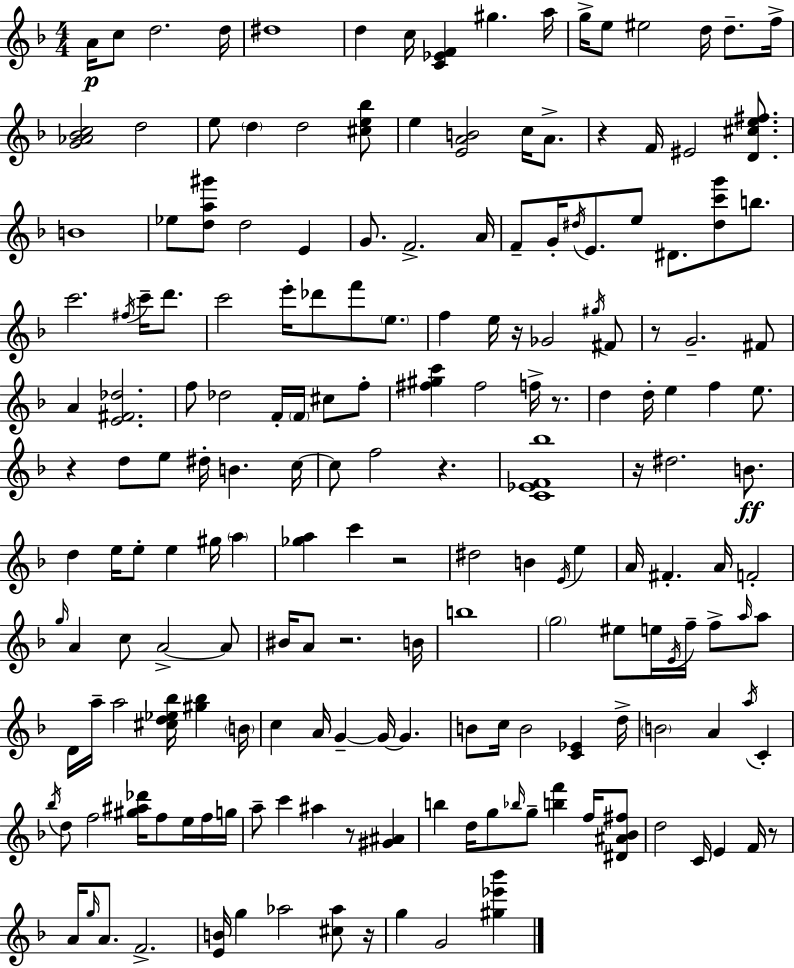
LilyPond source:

{
  \clef treble
  \numericTimeSignature
  \time 4/4
  \key f \major
  a'16\p c''8 d''2. d''16 | dis''1 | d''4 c''16 <c' ees' f'>4 gis''4. a''16 | g''16-> e''8 eis''2 d''16 d''8.-- f''16-> | \break <g' aes' bes' c''>2 d''2 | e''8 \parenthesize d''4 d''2 <cis'' e'' bes''>8 | e''4 <e' a' b'>2 c''16 a'8.-> | r4 f'16 eis'2 <d' cis'' e'' fis''>8. | \break b'1 | ees''8 <d'' a'' gis'''>8 d''2 e'4 | g'8. f'2.-> a'16 | f'8-- g'16-. \acciaccatura { dis''16 } e'8. e''8 dis'8. <dis'' c''' g'''>8 b''8. | \break c'''2. \acciaccatura { fis''16 } c'''16-- d'''8. | c'''2 e'''16-. des'''8 f'''8 \parenthesize e''8. | f''4 e''16 r16 ges'2 \acciaccatura { gis''16 } fis'8 | r8 g'2.-- fis'8 | \break a'4 <e' fis' des''>2. | f''8 des''2 f'16-. \parenthesize f'16 cis''8 f''8-. | <fis'' gis'' c'''>4 fis''2 f''16-> r8. | d''4 d''16-. e''4 f''4 e''8. | \break r4 d''8 e''8 dis''16-. b'4. c''16~ | c''8 f''2 r4. | <c' ees' f' bes''>1 | r16 dis''2. b'8.\ff | \break d''4 e''16 e''8-. e''4 gis''16 \parenthesize a''4 | <ges'' a''>4 c'''4 r2 | dis''2 b'4 \acciaccatura { e'16 } e''4 | a'16 fis'4.-. a'16 f'2-. | \break \grace { g''16 } a'4 c''8 a'2->~ a'8 | bis'16 a'8 r2. b'16 | b''1 | \parenthesize g''2 eis''8 e''16 \acciaccatura { e'16 } f''16-- f''8-> \grace { a''16 } a''8 | \break d'16 a''16-- a''2 <cis'' d'' ees'' bes''>16 <gis'' bes''>4 \parenthesize b'16 | c''4 a'16 g'4--~ g'16~ g'4. | b'8 c''16 b'2 <c' ees'>4 d''16-> | \parenthesize b'2 a'4 \acciaccatura { a''16 } c'4-. | \break \acciaccatura { bes''16 } d''8 f''2 <gis'' ais'' des'''>16 f''8 e''16 f''16 g''16 | a''8-- c'''4 ais''4 r8 <gis' ais'>4 | b''4 d''16 g''8 \grace { bes''16 } g''8-- <b'' f'''>4 f''16 <dis' ais' bes' fis''>8 | d''2 c'16 e'4 f'16 r8 | \break a'16 \grace { g''16 } a'8. f'2.-> | <e' b'>16 g''4 aes''2 <cis'' aes''>8 r16 | g''4 g'2 <gis'' ees''' bes'''>4 | \bar "|."
}